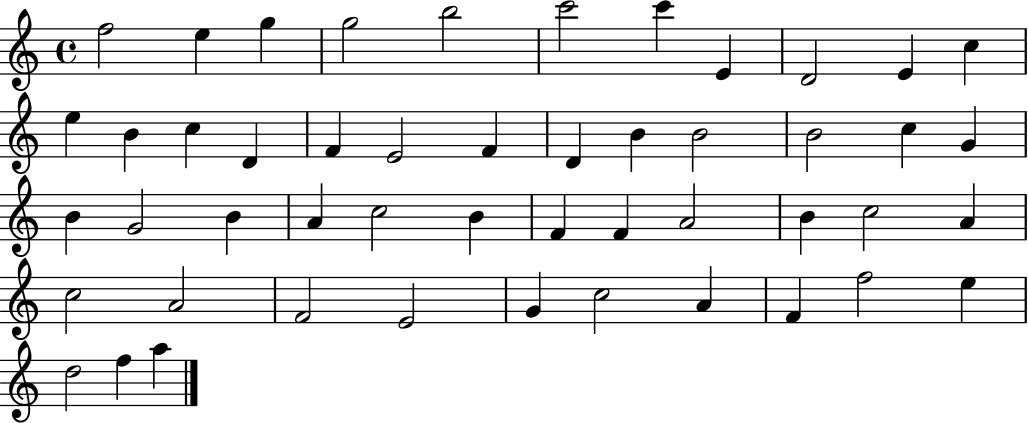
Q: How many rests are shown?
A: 0